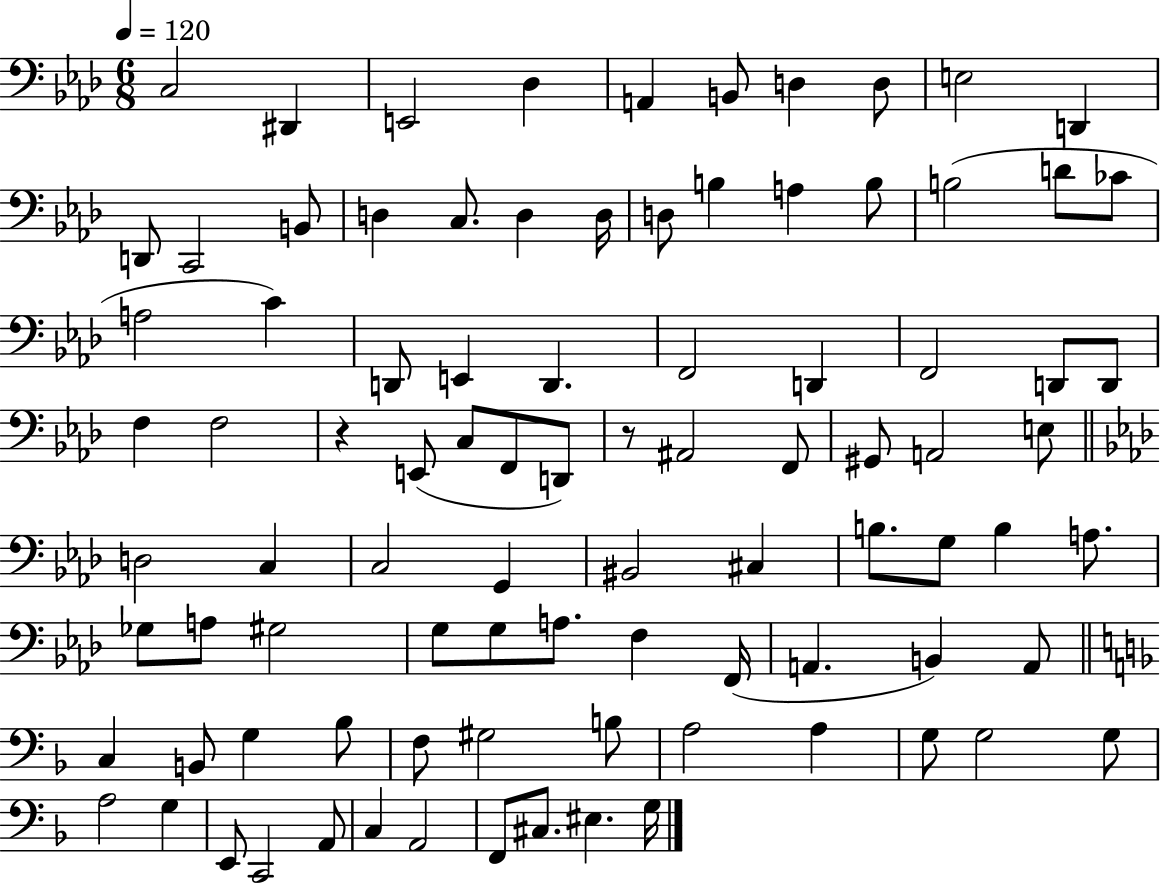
X:1
T:
M:6/8
L:1/8
Q:1/4=120
K:Ab clef=bass
C,4 ^D,,2 | =E,,4 D,2 | =A,,2 =B,, =D,2 =D, | =E,4 =D,,2 |
=D,, C,,4 =B,, | =D,2 C,3/2 =D,2 =D,/2 | =D, =B,2 =A,2 =B, | (=B,4 =D _C |
=A,4 C2) | =D,, =E,,2 =D,,3 | F,,4 =D,,2 | F,,4 =D,, =D,, |
F,2 F,4 | z2 (=E,, C, F,, =D,,) | z ^A,,4 F,, | ^G,, =A,,4 =E, ||
K:Fm clef=bass
=D,4 C,2 | C,4 G,,2 | ^B,,4 ^C,2 | =B,3/2 G, =B,2 =A,3/2 |
_G, =A, ^G,4 | G, G, =A,3/2 F,2 (F,,/2 | =A,,3 =B,,2) =A,, ||
K:Dm clef=bass
C,2 =B,, G,2 _B, | F, ^G,4 =B, | A,4 A,2 | G, G,4 G, |
A,4 G,2 | E,, C,,4 A,, | C,2 A,,4 | F,, ^C,3/2 ^E,3 G,/2 |]